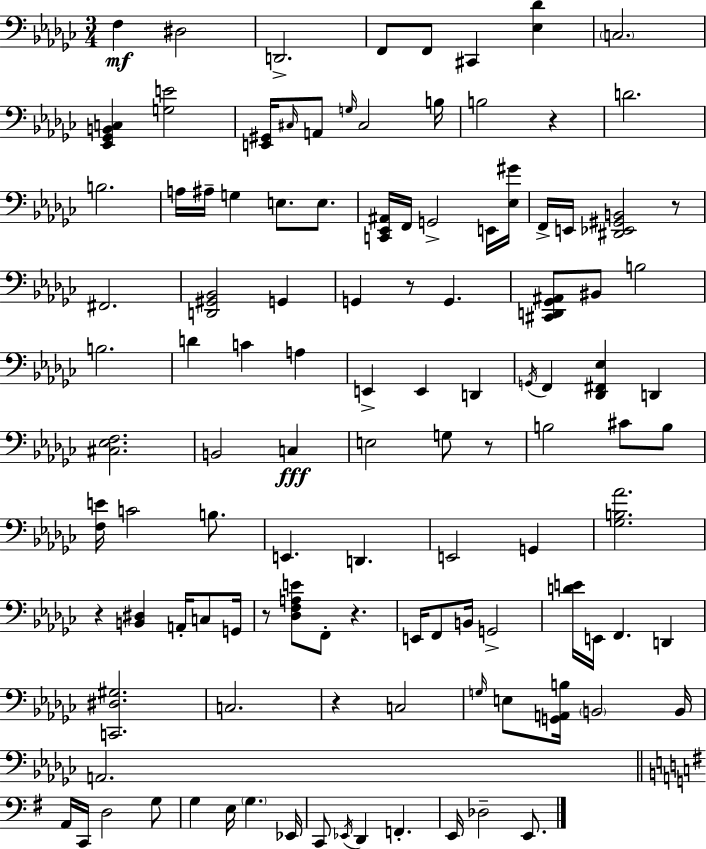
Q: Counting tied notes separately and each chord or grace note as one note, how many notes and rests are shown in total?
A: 113